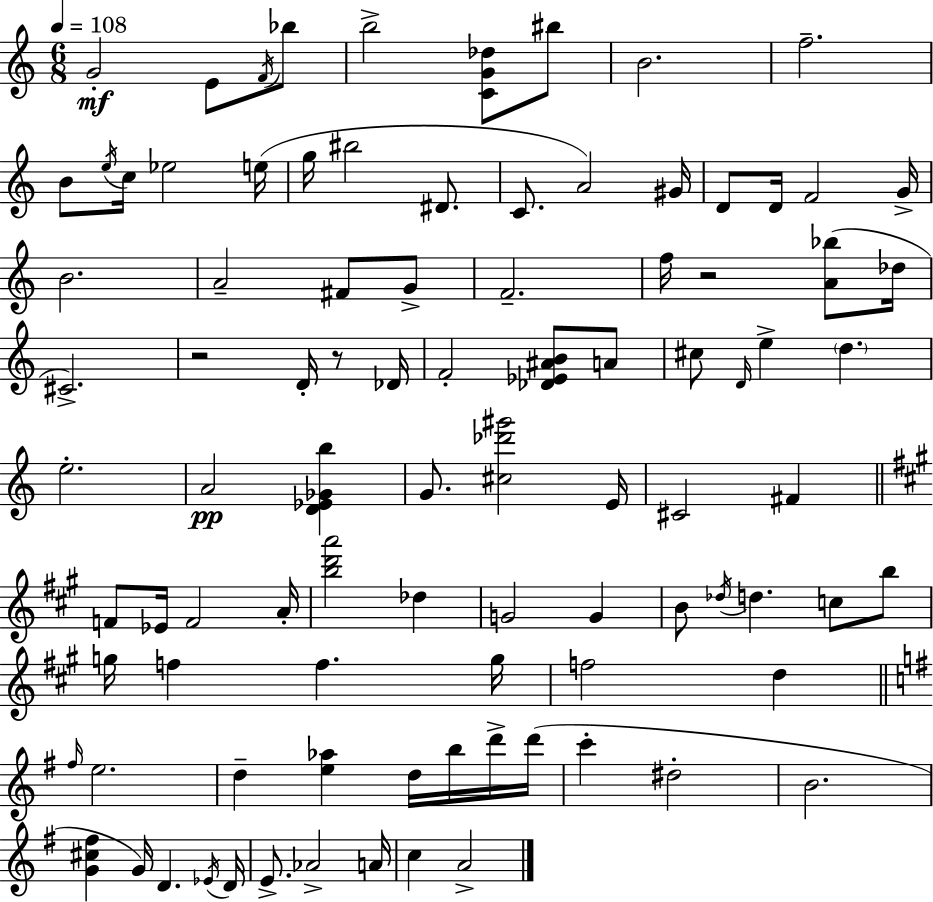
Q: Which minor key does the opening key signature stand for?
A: A minor